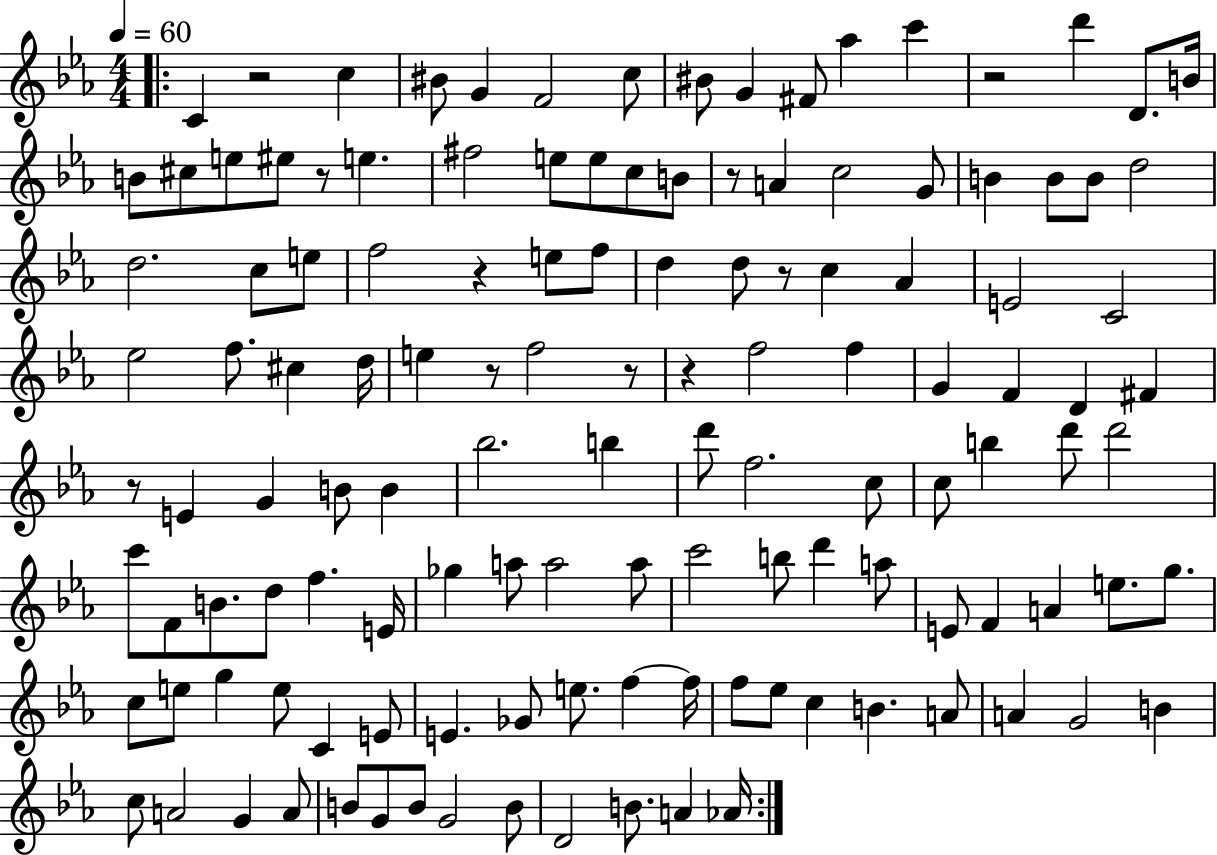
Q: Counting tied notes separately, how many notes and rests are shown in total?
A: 129